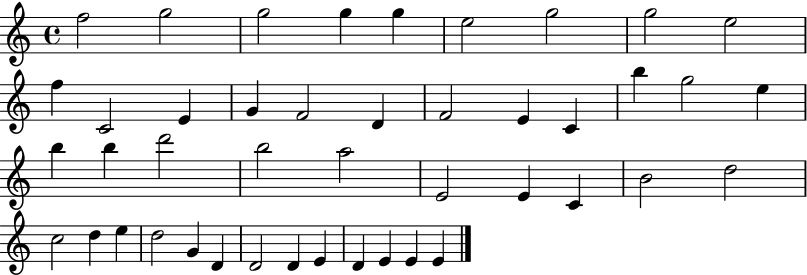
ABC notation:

X:1
T:
M:C
L:1/8
K:C
f4 g4 | g4 g2 g2 | e4 g4 | g4 e4 |
f2 C4 E2 | G2 F4 D2 | F4 E2 C2 | b2 g4 e2 |
b2 b2 d'4 | b4 a4 | E4 E2 C2 | B4 d4 |
c4 d2 e2 | d4 G2 D2 | D4 D2 E2 | D2 E2 E2 E2 |]